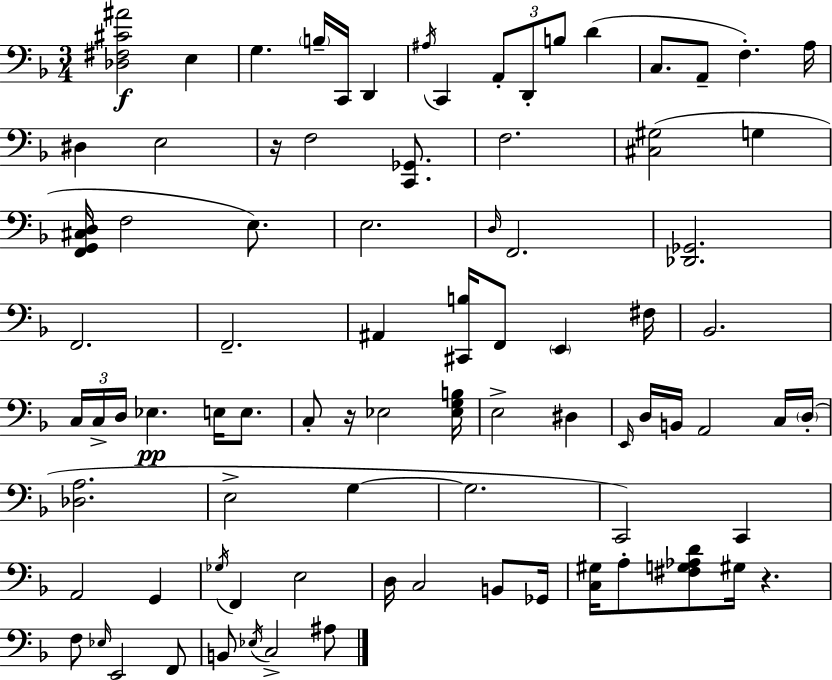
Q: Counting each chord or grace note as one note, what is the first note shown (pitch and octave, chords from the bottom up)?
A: [Db3,F#3,C#4,A#4]